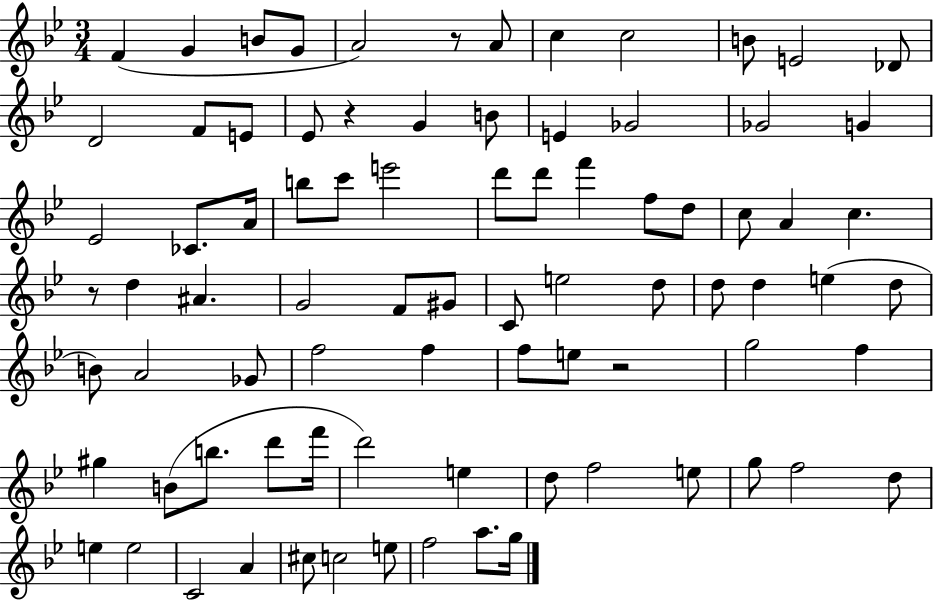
F4/q G4/q B4/e G4/e A4/h R/e A4/e C5/q C5/h B4/e E4/h Db4/e D4/h F4/e E4/e Eb4/e R/q G4/q B4/e E4/q Gb4/h Gb4/h G4/q Eb4/h Cb4/e. A4/s B5/e C6/e E6/h D6/e D6/e F6/q F5/e D5/e C5/e A4/q C5/q. R/e D5/q A#4/q. G4/h F4/e G#4/e C4/e E5/h D5/e D5/e D5/q E5/q D5/e B4/e A4/h Gb4/e F5/h F5/q F5/e E5/e R/h G5/h F5/q G#5/q B4/e B5/e. D6/e F6/s D6/h E5/q D5/e F5/h E5/e G5/e F5/h D5/e E5/q E5/h C4/h A4/q C#5/e C5/h E5/e F5/h A5/e. G5/s